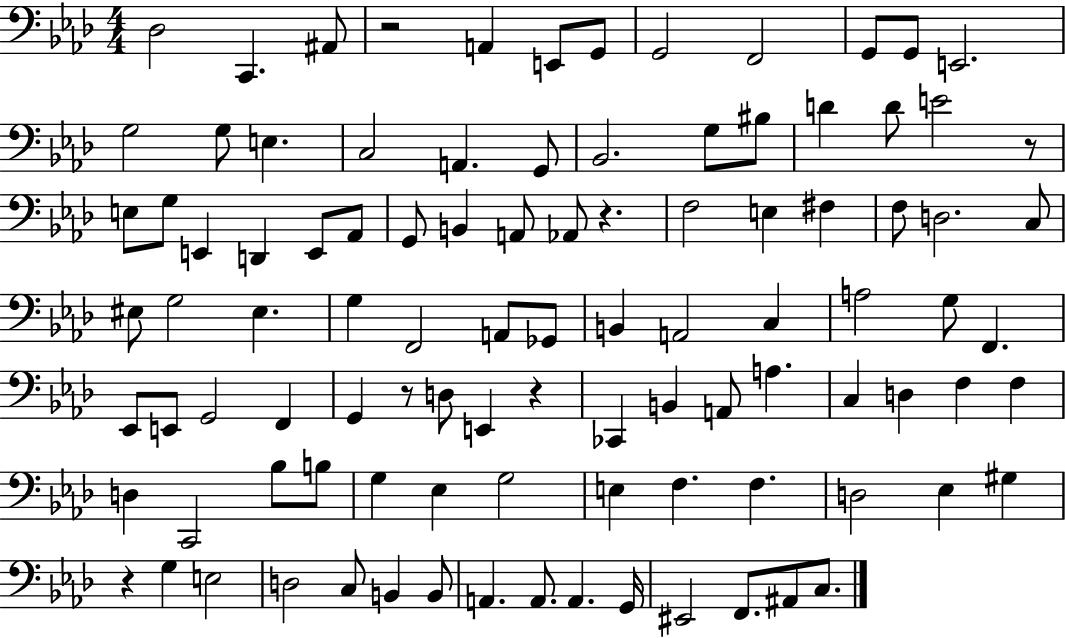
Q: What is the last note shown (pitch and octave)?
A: C3